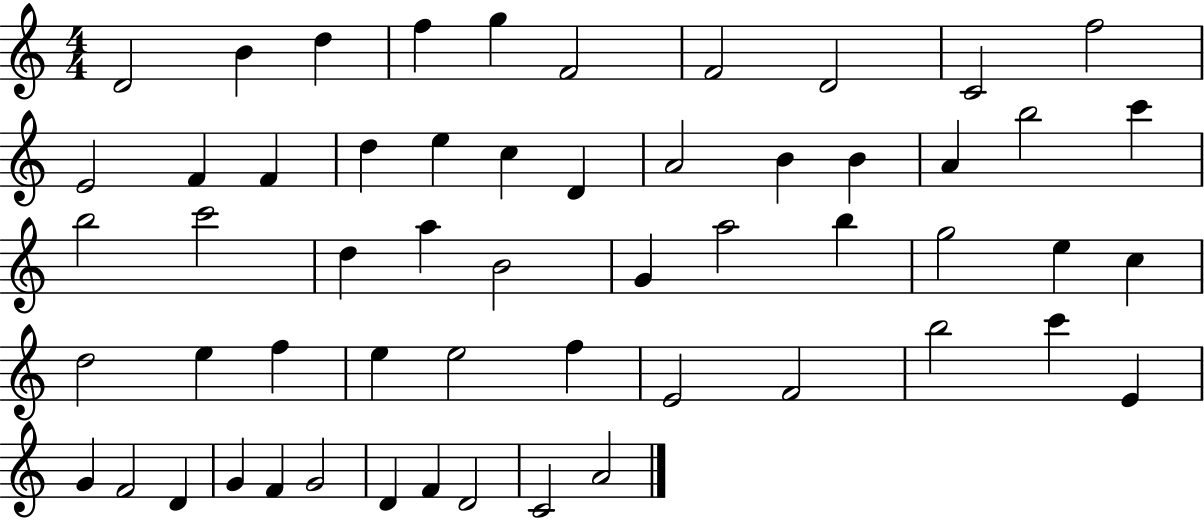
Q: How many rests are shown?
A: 0